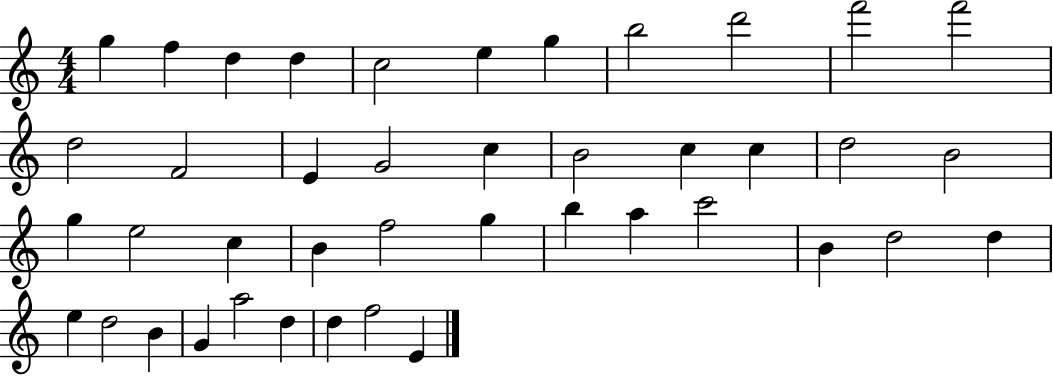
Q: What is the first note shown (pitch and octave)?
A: G5